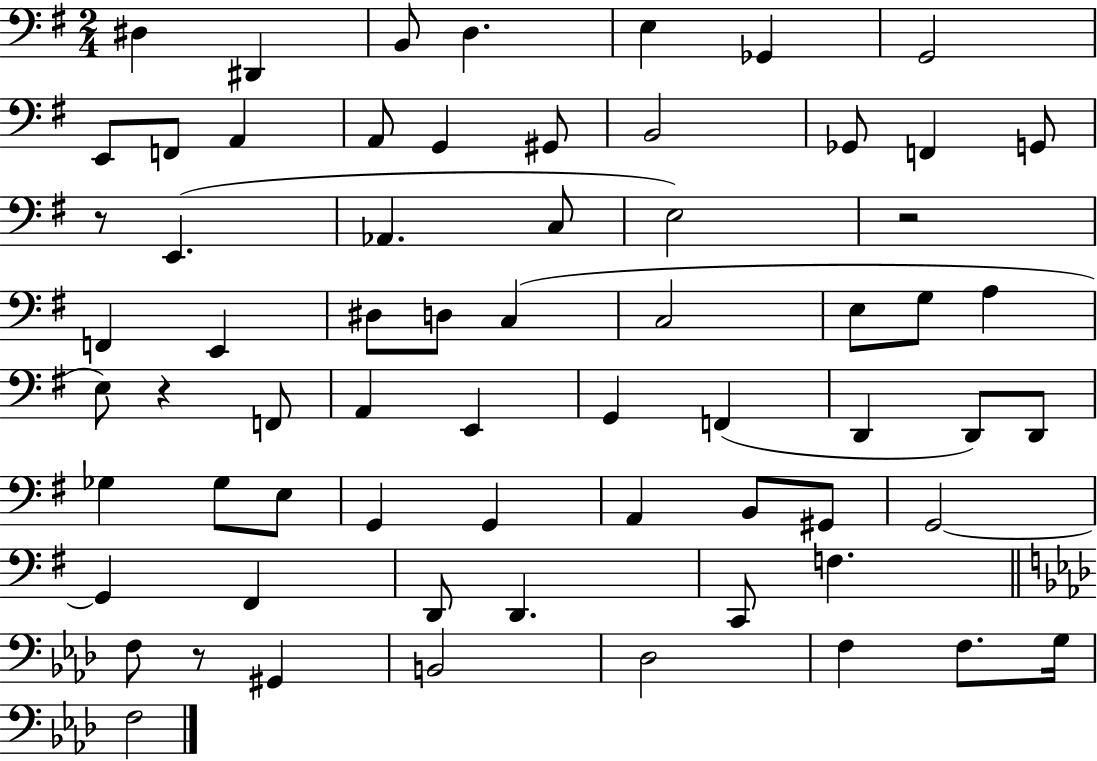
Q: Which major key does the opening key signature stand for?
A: G major